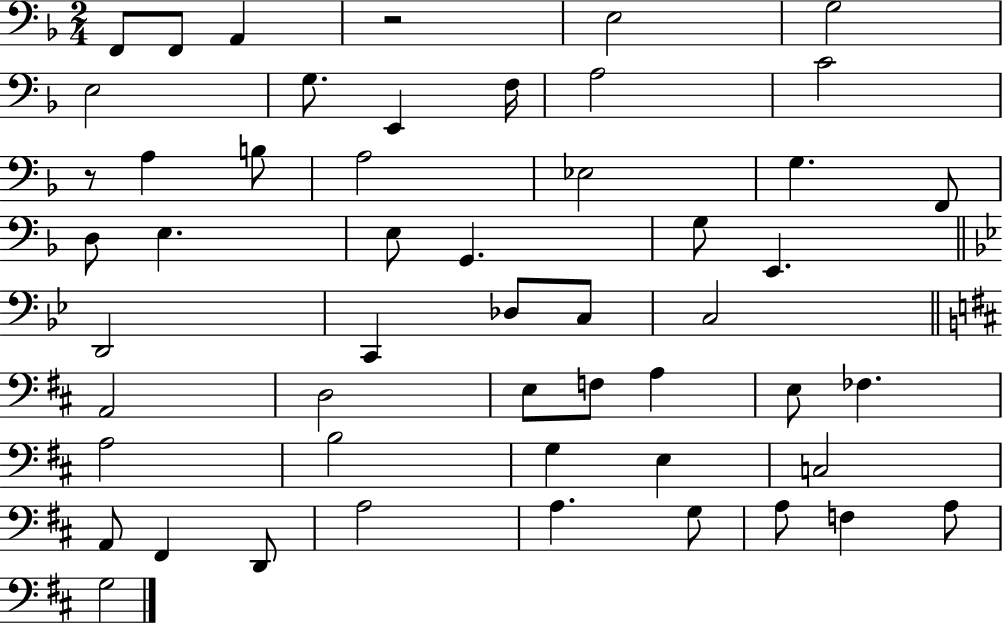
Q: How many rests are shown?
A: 2